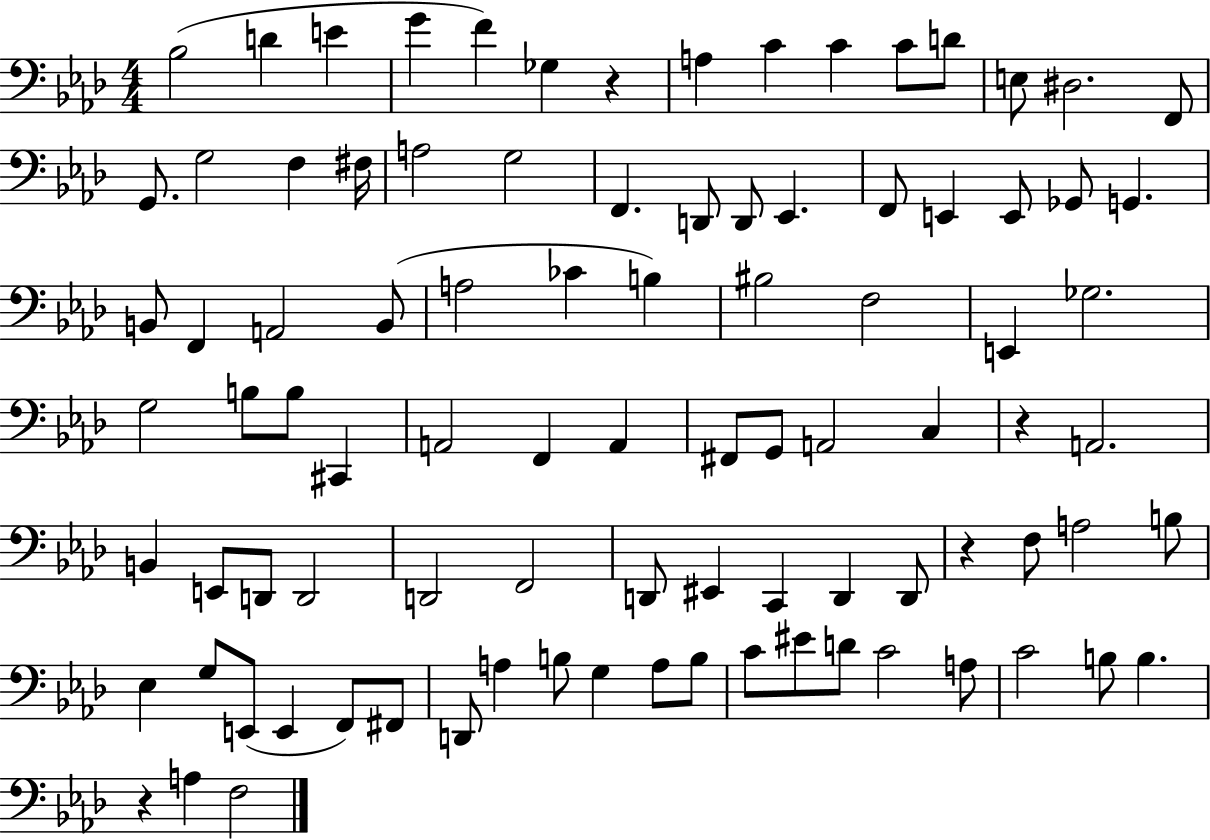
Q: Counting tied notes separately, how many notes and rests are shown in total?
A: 92